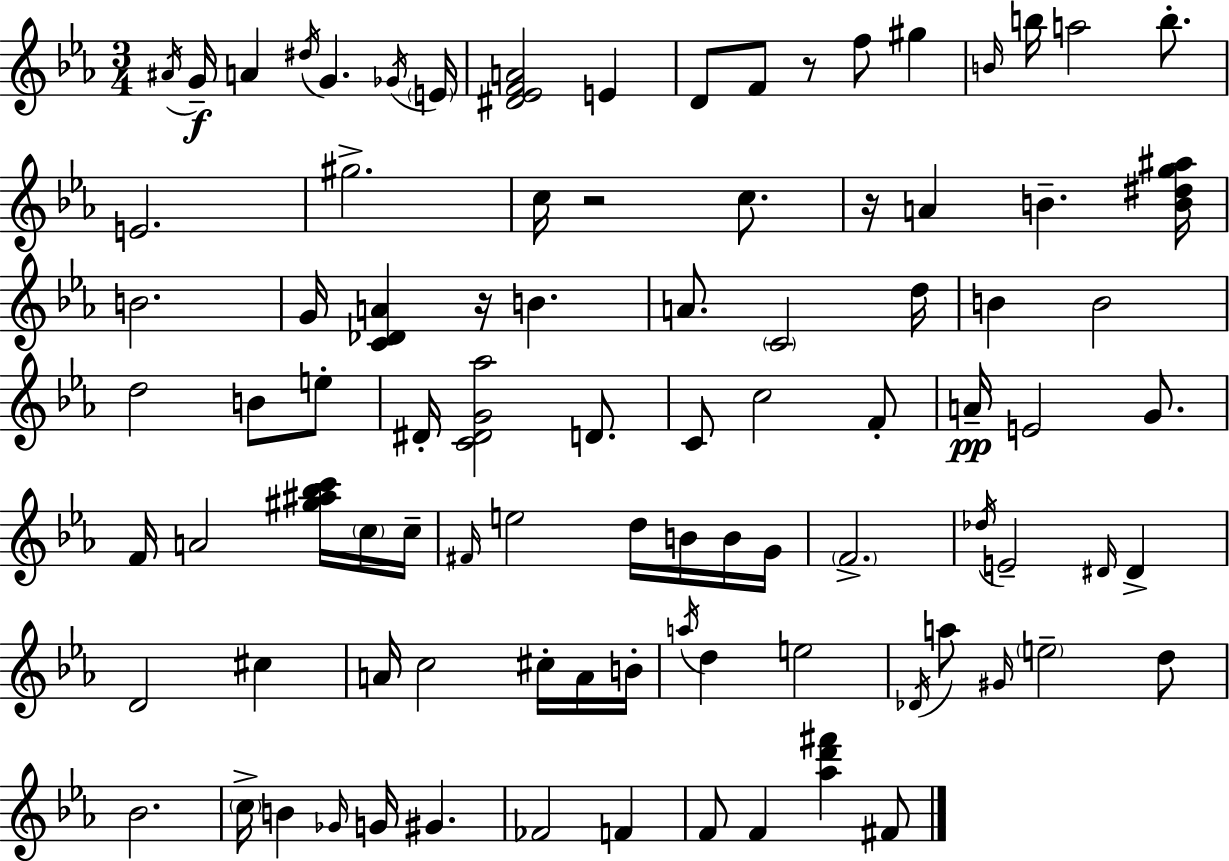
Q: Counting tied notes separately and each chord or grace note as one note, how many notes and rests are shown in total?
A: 92